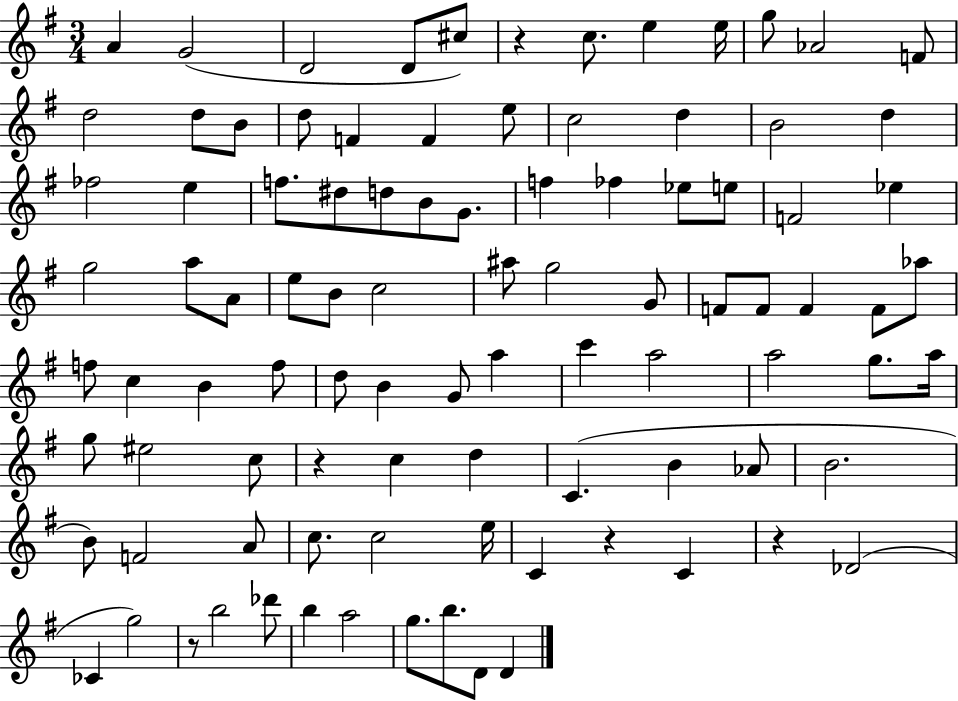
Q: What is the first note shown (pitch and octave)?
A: A4